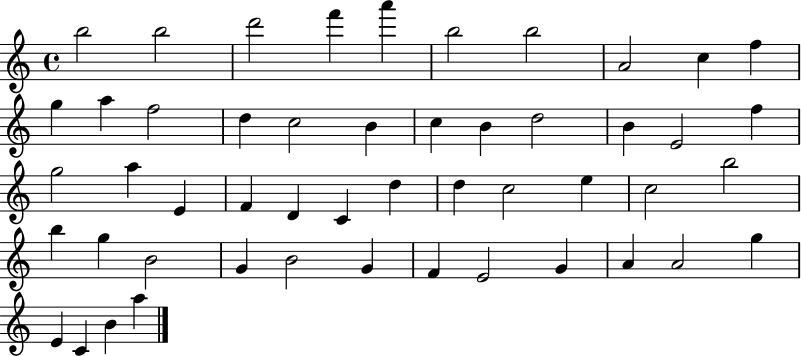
B5/h B5/h D6/h F6/q A6/q B5/h B5/h A4/h C5/q F5/q G5/q A5/q F5/h D5/q C5/h B4/q C5/q B4/q D5/h B4/q E4/h F5/q G5/h A5/q E4/q F4/q D4/q C4/q D5/q D5/q C5/h E5/q C5/h B5/h B5/q G5/q B4/h G4/q B4/h G4/q F4/q E4/h G4/q A4/q A4/h G5/q E4/q C4/q B4/q A5/q